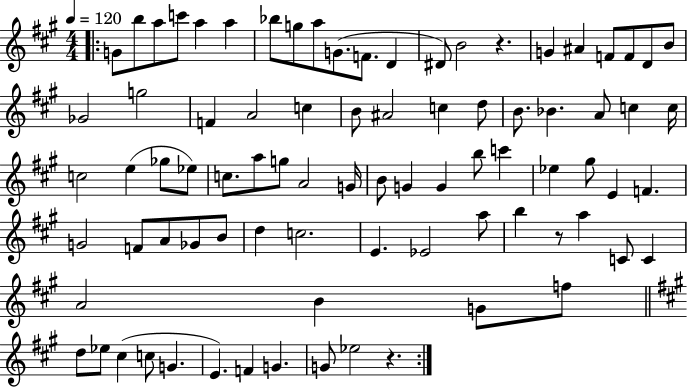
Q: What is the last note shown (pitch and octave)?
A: Eb5